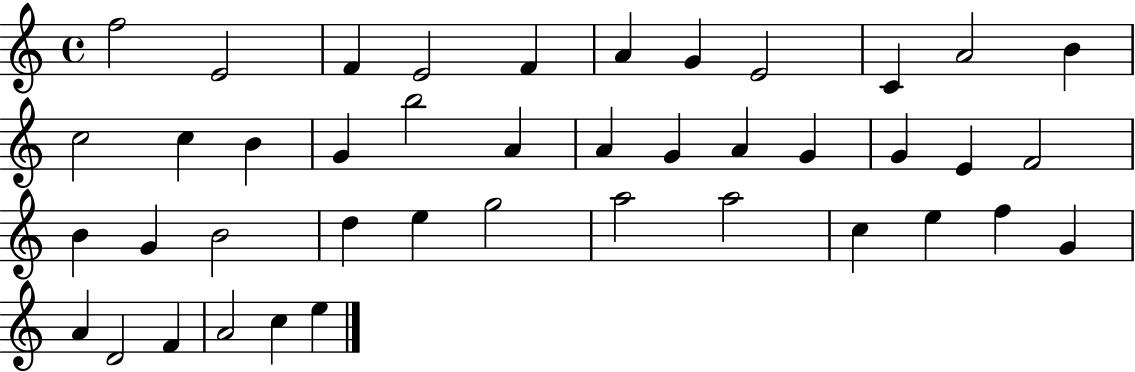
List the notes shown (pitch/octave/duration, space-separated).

F5/h E4/h F4/q E4/h F4/q A4/q G4/q E4/h C4/q A4/h B4/q C5/h C5/q B4/q G4/q B5/h A4/q A4/q G4/q A4/q G4/q G4/q E4/q F4/h B4/q G4/q B4/h D5/q E5/q G5/h A5/h A5/h C5/q E5/q F5/q G4/q A4/q D4/h F4/q A4/h C5/q E5/q